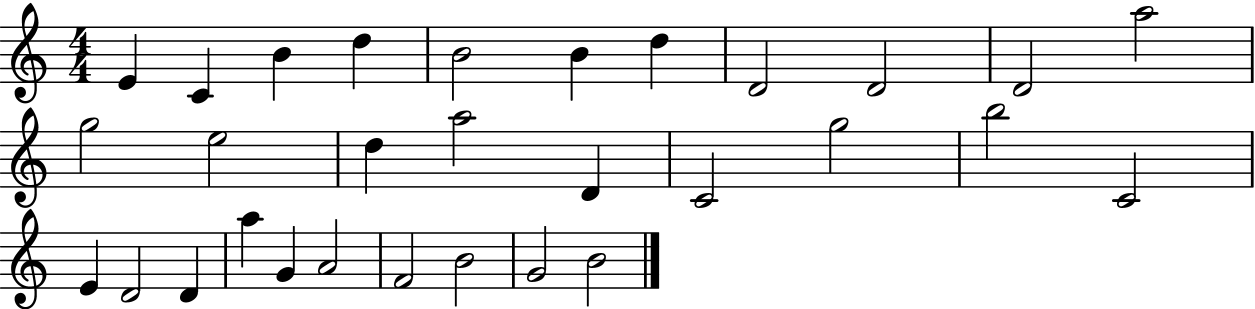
X:1
T:
M:4/4
L:1/8
K:C
E2 C2 B2 d2 | B4 B2 d2 | D4 D4 | D4 a4 |
g4 e4 | d2 a4 D2 | C4 g4 | b4 C4 |
E2 D4 D2 | a2 G2 A4 | F4 B4 | G4 B4 |]